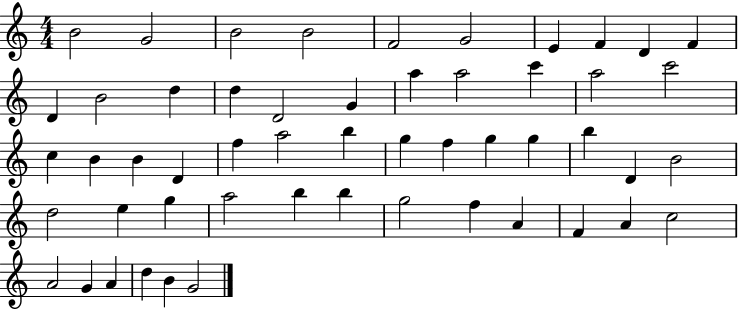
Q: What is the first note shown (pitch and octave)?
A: B4